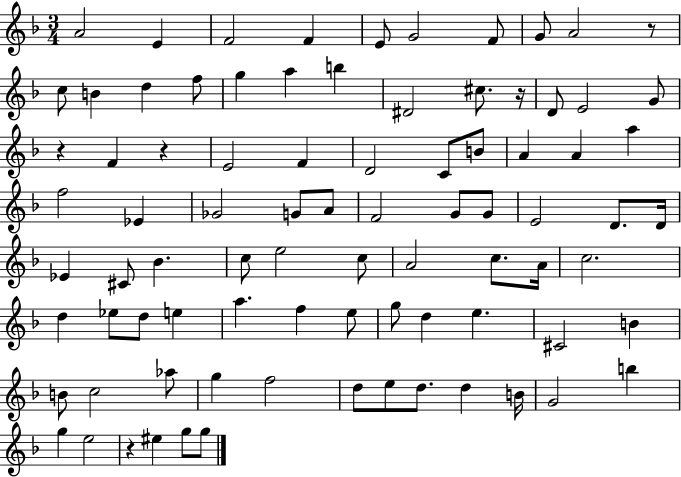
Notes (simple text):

A4/h E4/q F4/h F4/q E4/e G4/h F4/e G4/e A4/h R/e C5/e B4/q D5/q F5/e G5/q A5/q B5/q D#4/h C#5/e. R/s D4/e E4/h G4/e R/q F4/q R/q E4/h F4/q D4/h C4/e B4/e A4/q A4/q A5/q F5/h Eb4/q Gb4/h G4/e A4/e F4/h G4/e G4/e E4/h D4/e. D4/s Eb4/q C#4/e Bb4/q. C5/e E5/h C5/e A4/h C5/e. A4/s C5/h. D5/q Eb5/e D5/e E5/q A5/q. F5/q E5/e G5/e D5/q E5/q. C#4/h B4/q B4/e C5/h Ab5/e G5/q F5/h D5/e E5/e D5/e. D5/q B4/s G4/h B5/q G5/q E5/h R/q E#5/q G5/e G5/e